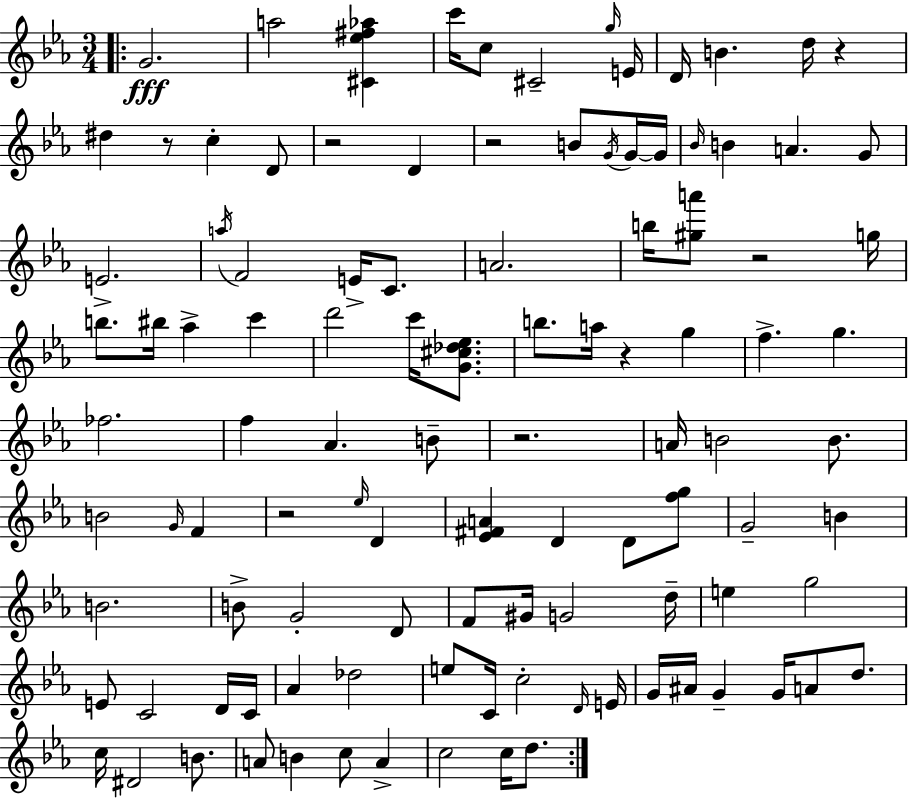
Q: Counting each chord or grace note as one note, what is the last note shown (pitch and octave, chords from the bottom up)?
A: D5